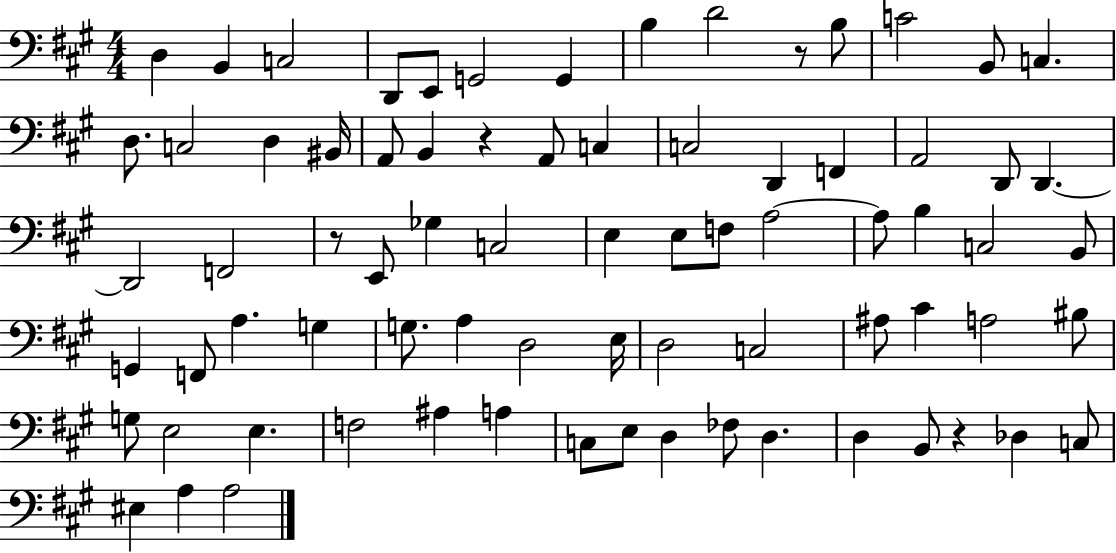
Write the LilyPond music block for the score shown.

{
  \clef bass
  \numericTimeSignature
  \time 4/4
  \key a \major
  d4 b,4 c2 | d,8 e,8 g,2 g,4 | b4 d'2 r8 b8 | c'2 b,8 c4. | \break d8. c2 d4 bis,16 | a,8 b,4 r4 a,8 c4 | c2 d,4 f,4 | a,2 d,8 d,4.~ | \break d,2 f,2 | r8 e,8 ges4 c2 | e4 e8 f8 a2~ | a8 b4 c2 b,8 | \break g,4 f,8 a4. g4 | g8. a4 d2 e16 | d2 c2 | ais8 cis'4 a2 bis8 | \break g8 e2 e4. | f2 ais4 a4 | c8 e8 d4 fes8 d4. | d4 b,8 r4 des4 c8 | \break eis4 a4 a2 | \bar "|."
}